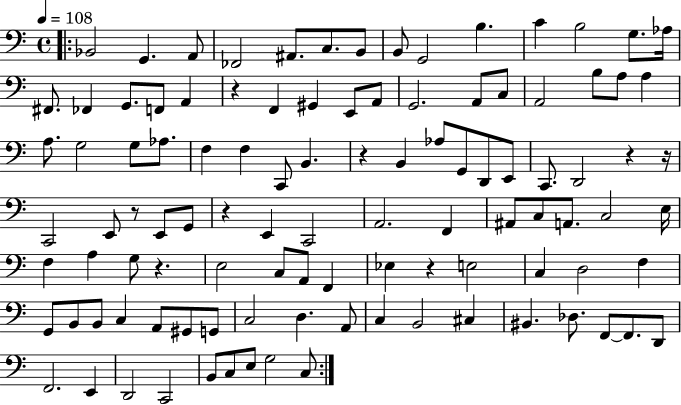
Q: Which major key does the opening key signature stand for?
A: C major